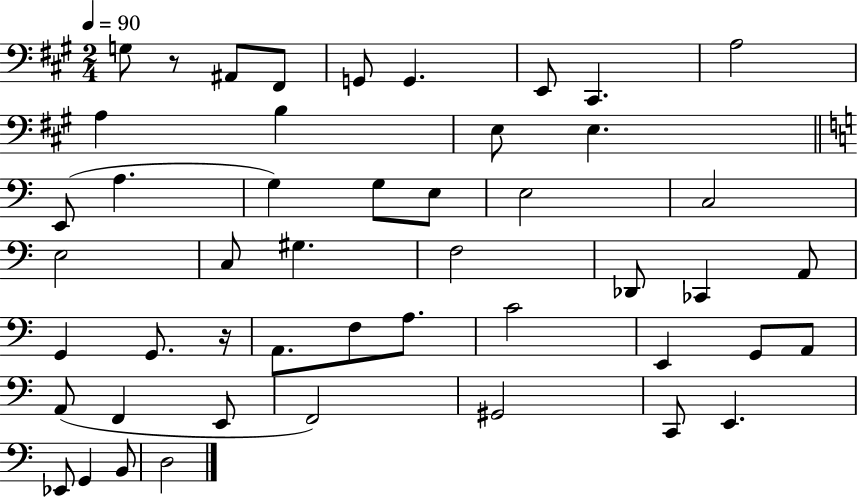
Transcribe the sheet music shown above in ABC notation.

X:1
T:
M:2/4
L:1/8
Q:1/4=90
K:A clef=bass
=G, z ^A,, F,, | =G,, =G,,3 | E,, C,,3 | A,4 |
A,2 B,2 | E, E,3 ||
K:C clef=bass
(E,, A,3 | G,2) G, E, | E,4 | C,4 |
E,4 | C, ^G,3 | F,4 | _D,, _C,,2 A,, |
G,,2 G,,3/2 z/2 | A,,3/2 F, A,3/2 | C4 | E,,2 G,, A,, |
(A,, F,,2 E,, | F,,4) | ^G,,4 | C,, E,,3 |
_E,, G,,2 B,, | D,4 |]